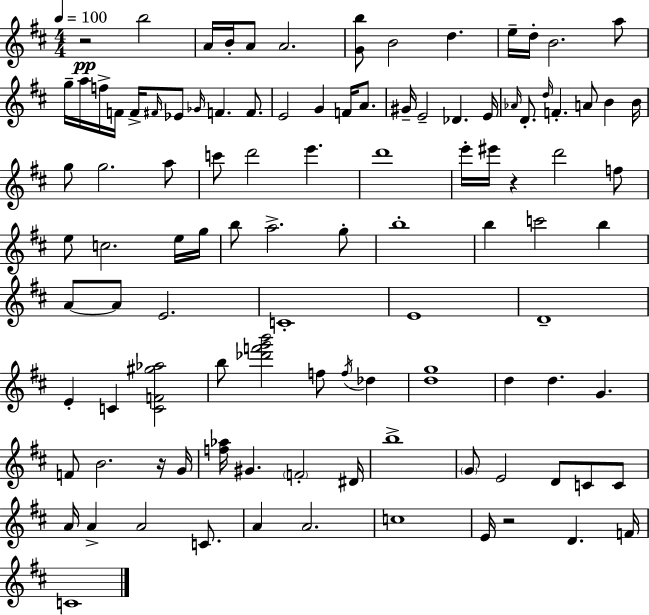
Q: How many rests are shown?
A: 4